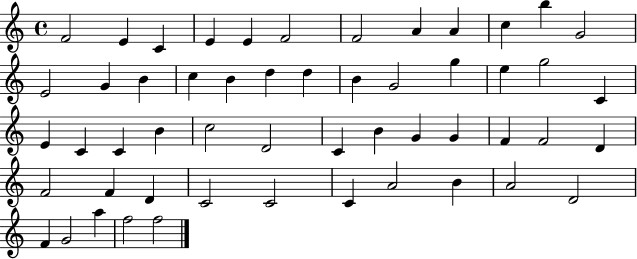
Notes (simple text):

F4/h E4/q C4/q E4/q E4/q F4/h F4/h A4/q A4/q C5/q B5/q G4/h E4/h G4/q B4/q C5/q B4/q D5/q D5/q B4/q G4/h G5/q E5/q G5/h C4/q E4/q C4/q C4/q B4/q C5/h D4/h C4/q B4/q G4/q G4/q F4/q F4/h D4/q F4/h F4/q D4/q C4/h C4/h C4/q A4/h B4/q A4/h D4/h F4/q G4/h A5/q F5/h F5/h